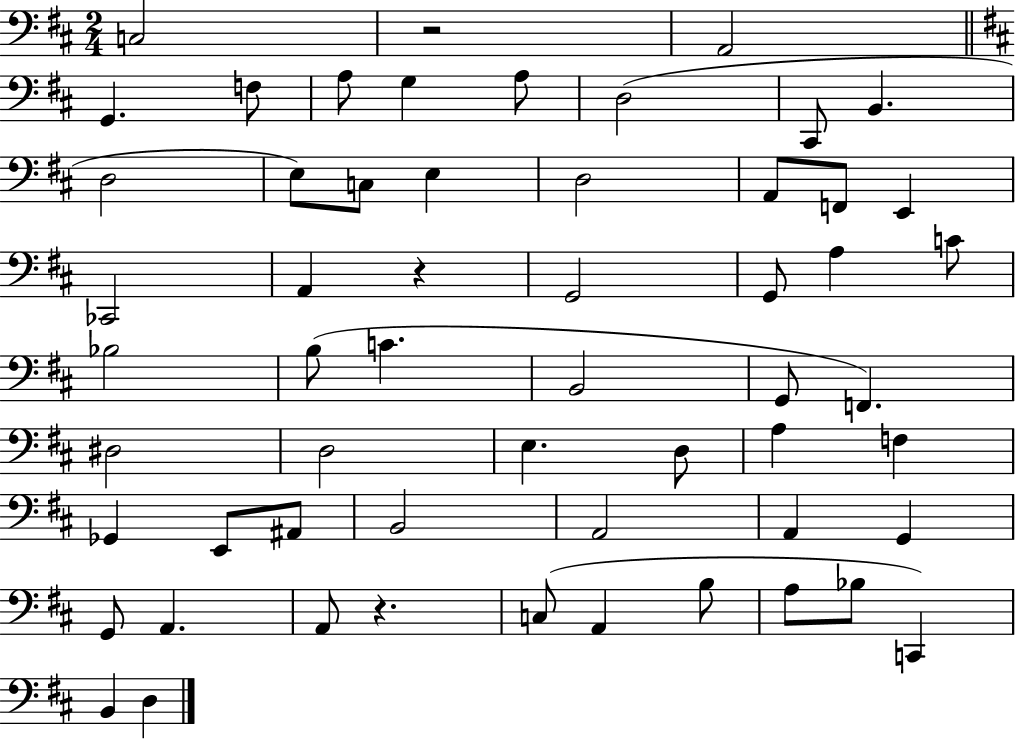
C3/h R/h A2/h G2/q. F3/e A3/e G3/q A3/e D3/h C#2/e B2/q. D3/h E3/e C3/e E3/q D3/h A2/e F2/e E2/q Cb2/h A2/q R/q G2/h G2/e A3/q C4/e Bb3/h B3/e C4/q. B2/h G2/e F2/q. D#3/h D3/h E3/q. D3/e A3/q F3/q Gb2/q E2/e A#2/e B2/h A2/h A2/q G2/q G2/e A2/q. A2/e R/q. C3/e A2/q B3/e A3/e Bb3/e C2/q B2/q D3/q